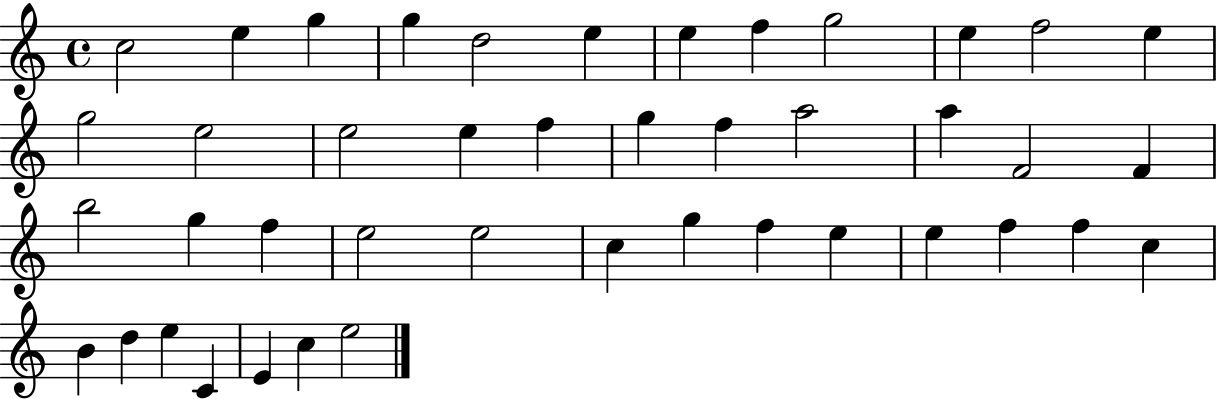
C5/h E5/q G5/q G5/q D5/h E5/q E5/q F5/q G5/h E5/q F5/h E5/q G5/h E5/h E5/h E5/q F5/q G5/q F5/q A5/h A5/q F4/h F4/q B5/h G5/q F5/q E5/h E5/h C5/q G5/q F5/q E5/q E5/q F5/q F5/q C5/q B4/q D5/q E5/q C4/q E4/q C5/q E5/h